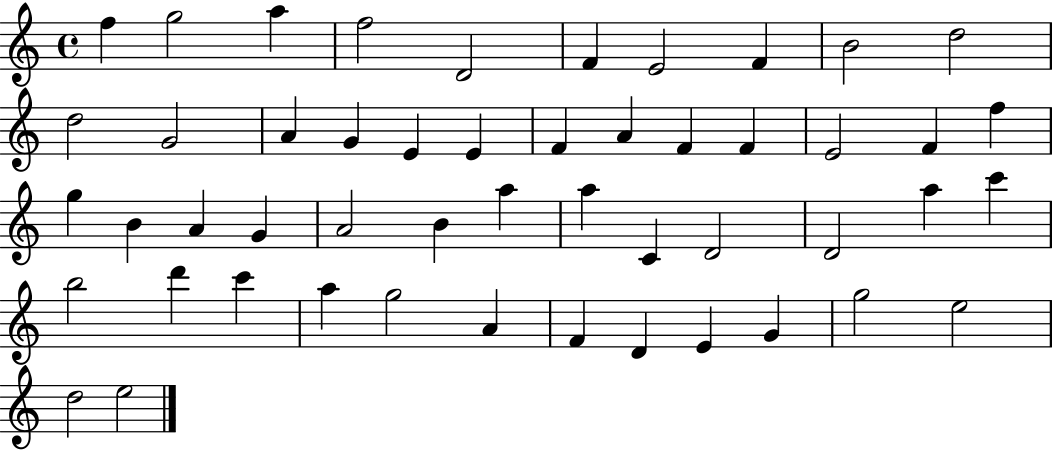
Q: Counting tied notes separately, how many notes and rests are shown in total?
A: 50